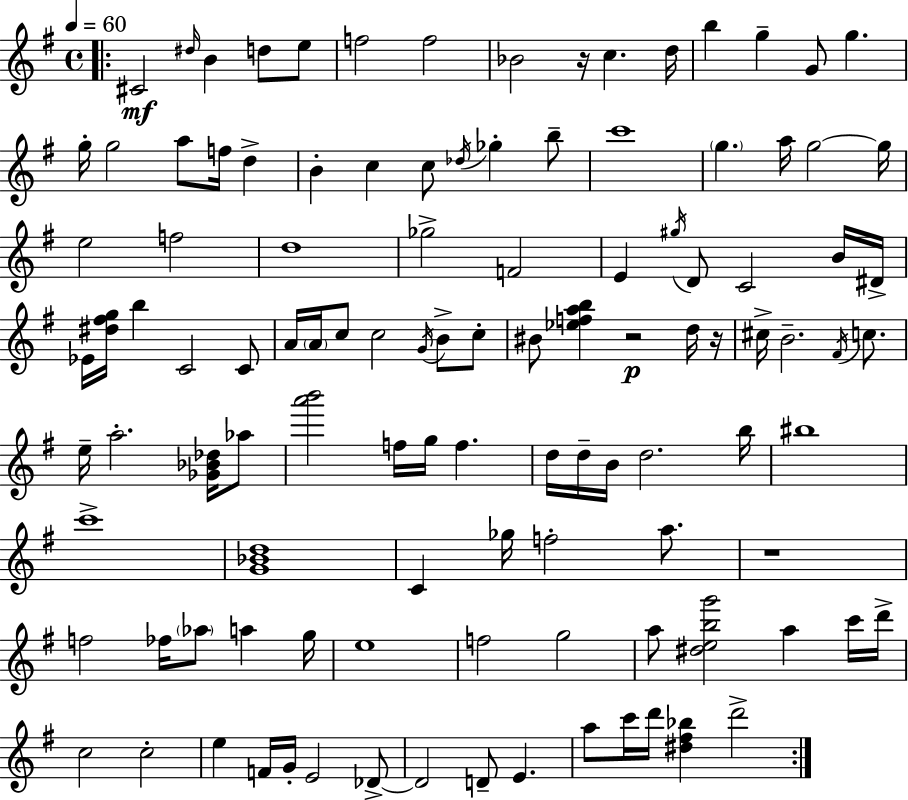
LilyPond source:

{
  \clef treble
  \time 4/4
  \defaultTimeSignature
  \key e \minor
  \tempo 4 = 60
  \repeat volta 2 { \bar ".|:" cis'2\mf \grace { dis''16 } b'4 d''8 e''8 | f''2 f''2 | bes'2 r16 c''4. d''16 | b''4 g''4-- g'8 g''4. | \break g''16-. g''2 a''8 f''16 d''4-> | b'4-. c''4 c''8 \acciaccatura { des''16 } ges''4-. b''8-- | c'''1 | \parenthesize g''4. a''16 g''2~ g''16 | \break e''2 f''2 | d''1 | ges''2-> f'2 | e'4 \acciaccatura { gis''16 } d'8 c'2 b'16 dis'16-> | \break ees'16 <dis'' fis'' g''>16 b''4 c'2 c'8 | a'16 \parenthesize a'16 c''8 c''2 \acciaccatura { g'16 } b'8-> c''8-. | bis'8 <ees'' f'' a'' b''>4 r2\p d''16 r16 | cis''16-> b'2.-- \acciaccatura { fis'16 } c''8. | \break e''16-- a''2.-. <ges' bes' des''>16 aes''8 | <a''' b'''>2 f''16 g''16 f''4. | d''16 d''16-- b'16 d''2. b''16 | bis''1 | \break c'''1-> | <g' bes' d''>1 | c'4 ges''16 f''2-. a''8. | r1 | \break f''2 fes''16 \parenthesize aes''8 a''4 g''16 | e''1 | f''2 g''2 | a''8 <dis'' e'' b'' g'''>2 a''4 c'''16 d'''16-> | \break c''2 c''2-. | e''4 f'16 g'16-. e'2 des'8->~ | des'2 d'8-- e'4. | a''8 c'''16 d'''16 <dis'' fis'' bes''>4 d'''2-> | \break }
}